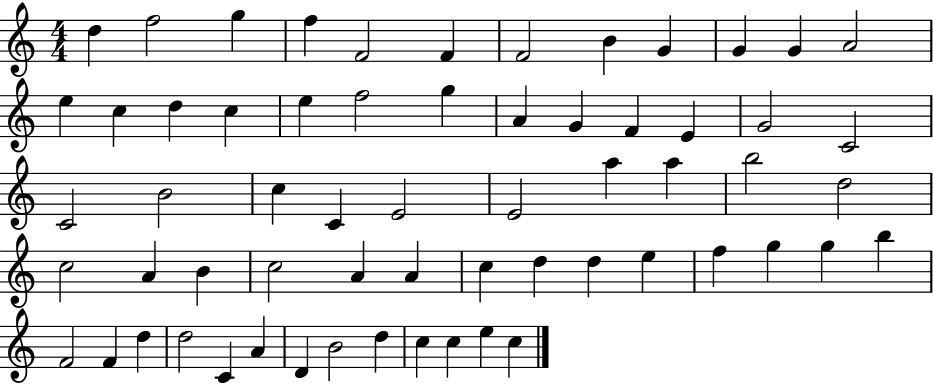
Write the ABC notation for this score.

X:1
T:
M:4/4
L:1/8
K:C
d2 f4 g2 | f2 F4 F2 | F4 B2 G2 | G2 G2 A4 |
e2 c2 d2 c2 | e2 f4 g2 | A2 G2 F2 E2 | G4 C4 |
C4 B4 | c2 C2 E4 | E4 a2 a2 | b4 d4 |
c4 A2 B2 | c4 A2 A2 | c2 d2 d2 e2 | f2 g2 g2 b2 |
F4 F2 d2 | d4 C2 A2 | D2 B4 d2 | c2 c2 e2 c2 |]